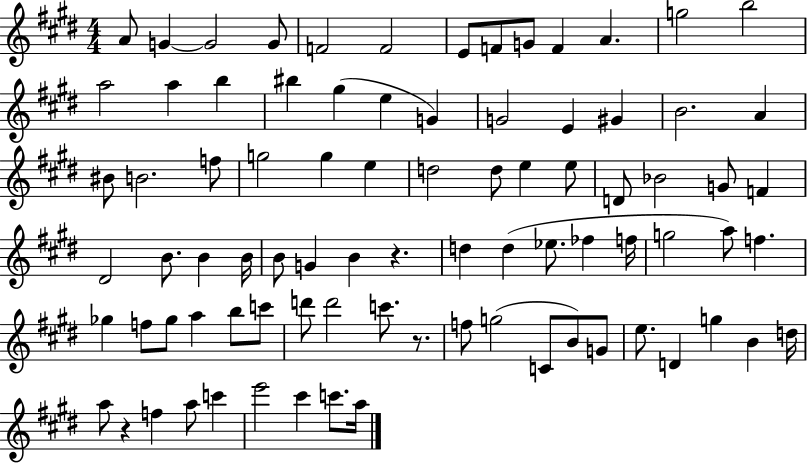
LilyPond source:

{
  \clef treble
  \numericTimeSignature
  \time 4/4
  \key e \major
  a'8 g'4~ g'2 g'8 | f'2 f'2 | e'8 f'8 g'8 f'4 a'4. | g''2 b''2 | \break a''2 a''4 b''4 | bis''4 gis''4( e''4 g'4) | g'2 e'4 gis'4 | b'2. a'4 | \break bis'8 b'2. f''8 | g''2 g''4 e''4 | d''2 d''8 e''4 e''8 | d'8 bes'2 g'8 f'4 | \break dis'2 b'8. b'4 b'16 | b'8 g'4 b'4 r4. | d''4 d''4( ees''8. fes''4 f''16 | g''2 a''8) f''4. | \break ges''4 f''8 ges''8 a''4 b''8 c'''8 | d'''8 d'''2 c'''8. r8. | f''8 g''2( c'8 b'8) g'8 | e''8. d'4 g''4 b'4 d''16 | \break a''8 r4 f''4 a''8 c'''4 | e'''2 cis'''4 c'''8. a''16 | \bar "|."
}